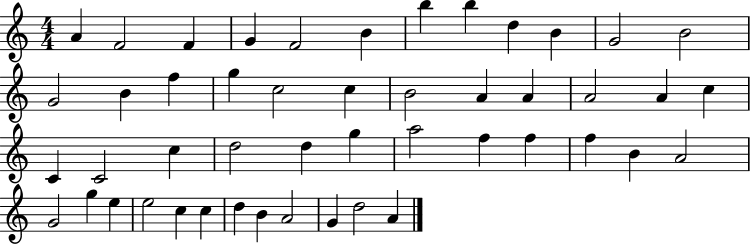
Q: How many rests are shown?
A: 0